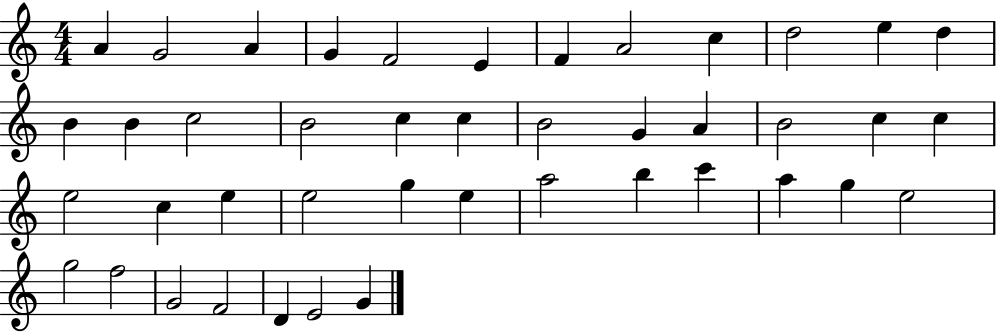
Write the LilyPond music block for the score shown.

{
  \clef treble
  \numericTimeSignature
  \time 4/4
  \key c \major
  a'4 g'2 a'4 | g'4 f'2 e'4 | f'4 a'2 c''4 | d''2 e''4 d''4 | \break b'4 b'4 c''2 | b'2 c''4 c''4 | b'2 g'4 a'4 | b'2 c''4 c''4 | \break e''2 c''4 e''4 | e''2 g''4 e''4 | a''2 b''4 c'''4 | a''4 g''4 e''2 | \break g''2 f''2 | g'2 f'2 | d'4 e'2 g'4 | \bar "|."
}